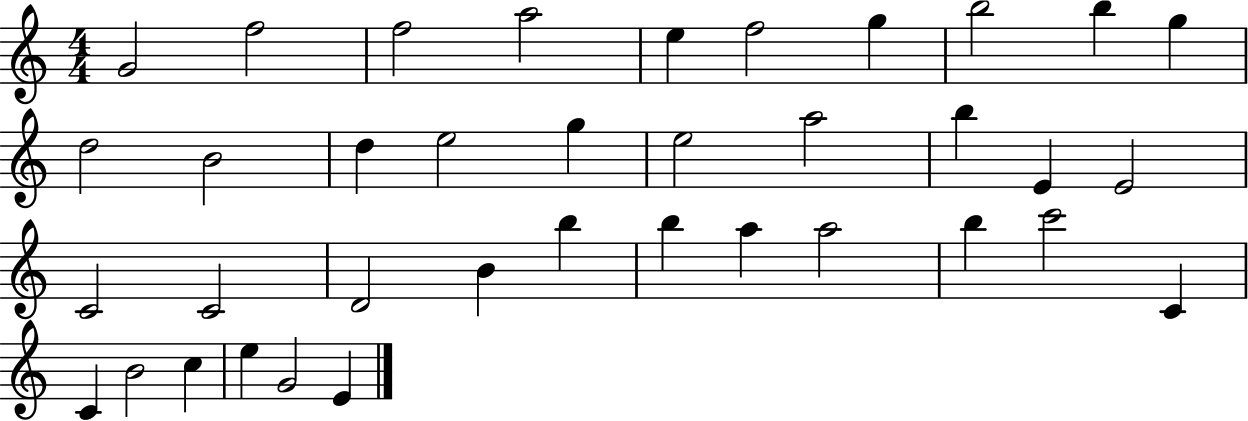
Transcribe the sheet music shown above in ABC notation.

X:1
T:
M:4/4
L:1/8
K:C
G4 f4 | f4 a4 | e2 f4 g2 | b4 b2 g2 |
d4 B4 | d2 e4 g2 | e4 a4 | b2 E2 E4 |
C4 C4 | D4 B2 b2 | b2 a2 a4 | b2 c'4 C2 |
C2 B4 c2 | e2 G4 E2 |]